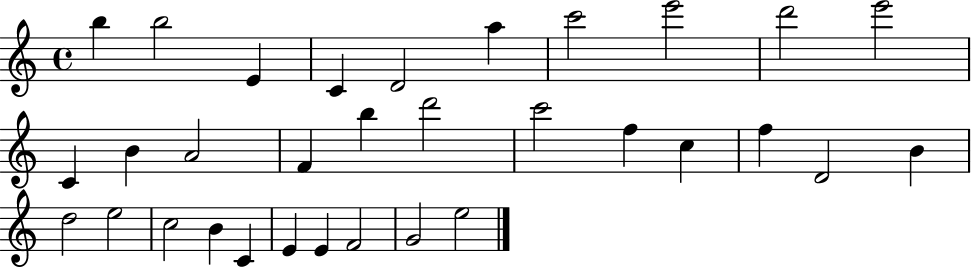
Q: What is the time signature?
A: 4/4